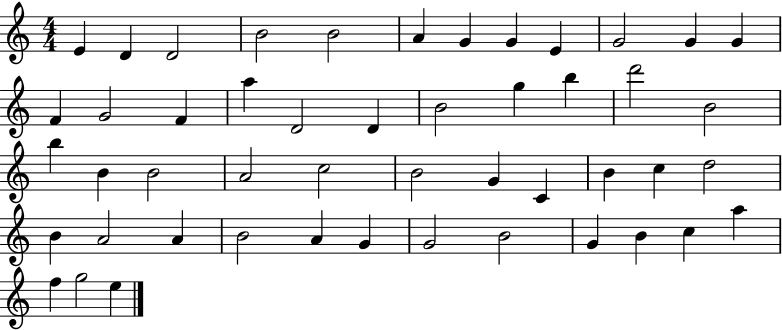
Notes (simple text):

E4/q D4/q D4/h B4/h B4/h A4/q G4/q G4/q E4/q G4/h G4/q G4/q F4/q G4/h F4/q A5/q D4/h D4/q B4/h G5/q B5/q D6/h B4/h B5/q B4/q B4/h A4/h C5/h B4/h G4/q C4/q B4/q C5/q D5/h B4/q A4/h A4/q B4/h A4/q G4/q G4/h B4/h G4/q B4/q C5/q A5/q F5/q G5/h E5/q